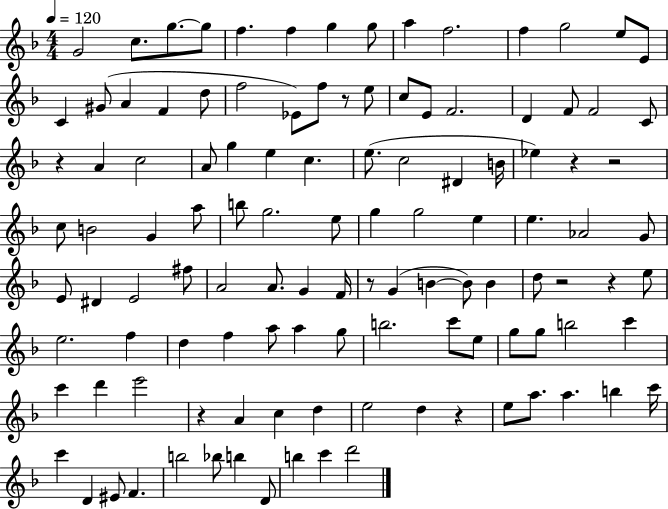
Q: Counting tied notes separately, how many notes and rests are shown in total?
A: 115